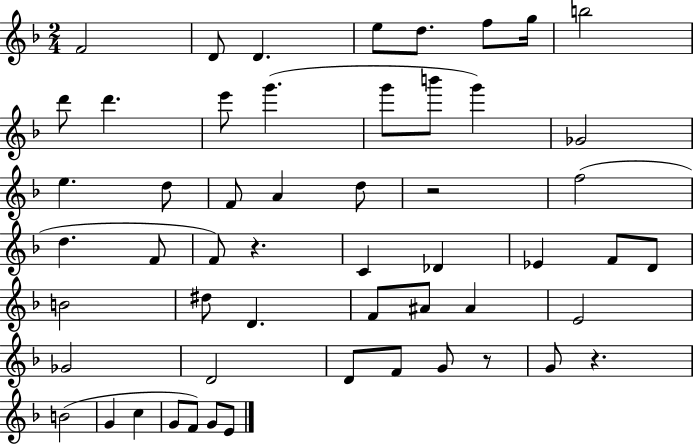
X:1
T:
M:2/4
L:1/8
K:F
F4 | D D3 | e d3/2 f g/2 | =b4 |
d' d'3 | e' (g'3 | g' =b' g'2) | _G4 |
e3 d | F A2 d | z4 | (f4 |
d3 F | F) z3 | C2 _D2 | _E2 F D |
=B4 | ^d =D3 | F ^A ^A2 | E4 |
_G4 | D4 | D F G z | G z3 |
(=B4 | G2 c2 | G F) G E |]